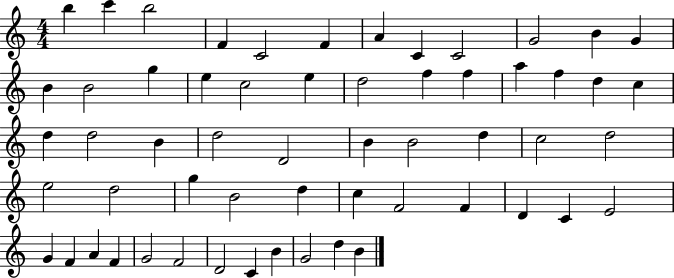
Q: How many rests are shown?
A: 0